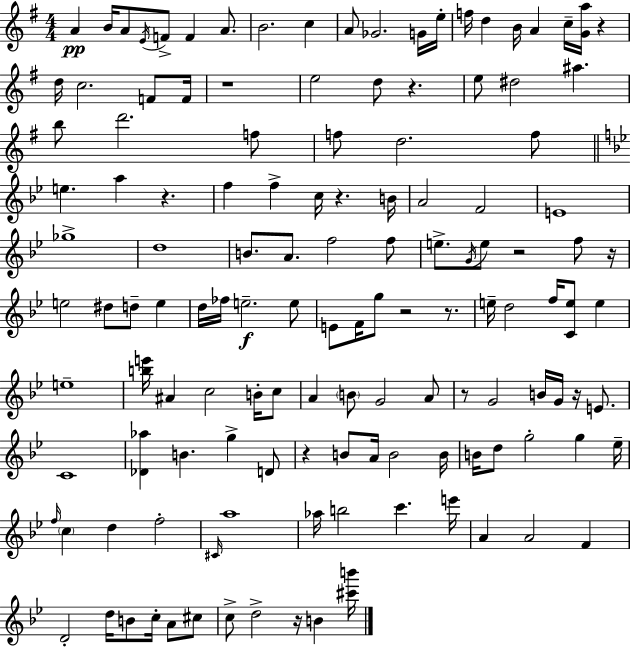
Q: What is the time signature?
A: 4/4